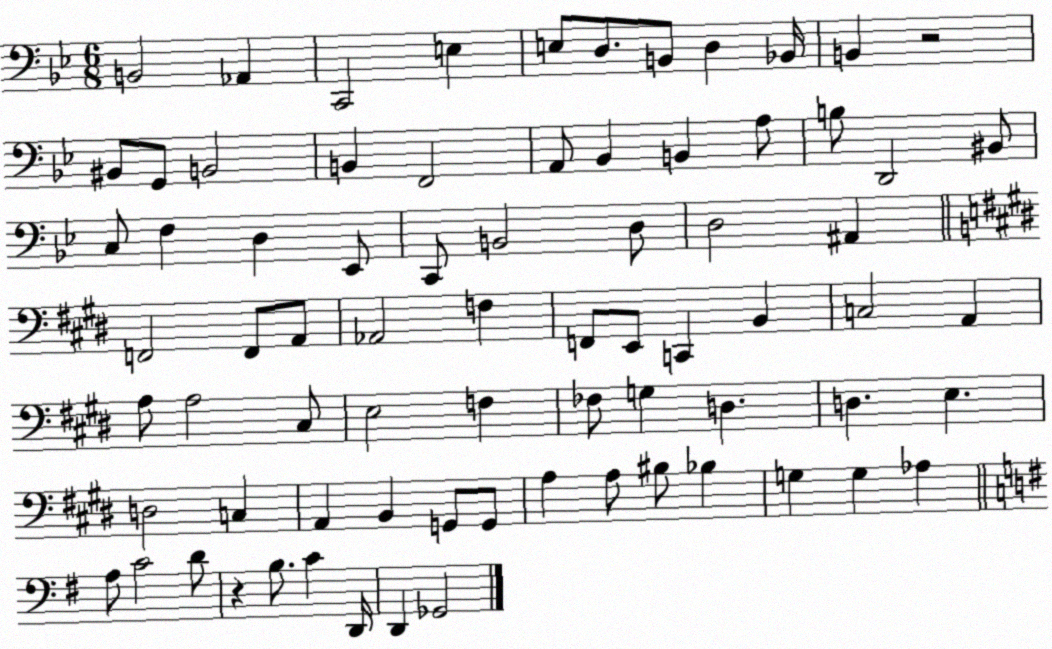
X:1
T:
M:6/8
L:1/8
K:Bb clef=bass
=B,,4 _A,,2 | C,,4 =E,2 | =E, D,3/2 =B,, D,2 _B,,/2 | =B,,2 z4 |
^B,, G,, =B,,4 | =B,,2 F,,4 | A,, B,,2 =B,,2 A, | =B, D,,4 ^B,, |
C, F,2 D,2 E,, | C,, =B,,4 D, | D,4 ^A,,2 ||
K:E clef=bass
=F,,4 =F,, A,, | _A,,4 =F,2 | =F,, E,, =C,,2 B,,2 | =C,4 A,,2 |
A, A,4 C, | E,4 =F,2 | _F, =G,2 =D,3 | =D,3 E,3 |
=D,4 =C,2 | A,,2 B,,2 =G,, =G,, | A,2 A, ^B, _B,2 | =G,2 =G,2 _A,2 ||
K:G clef=bass
A, C4 D | z2 B,3/2 C2 D,,/2 | D,,2 _G,,4 |]